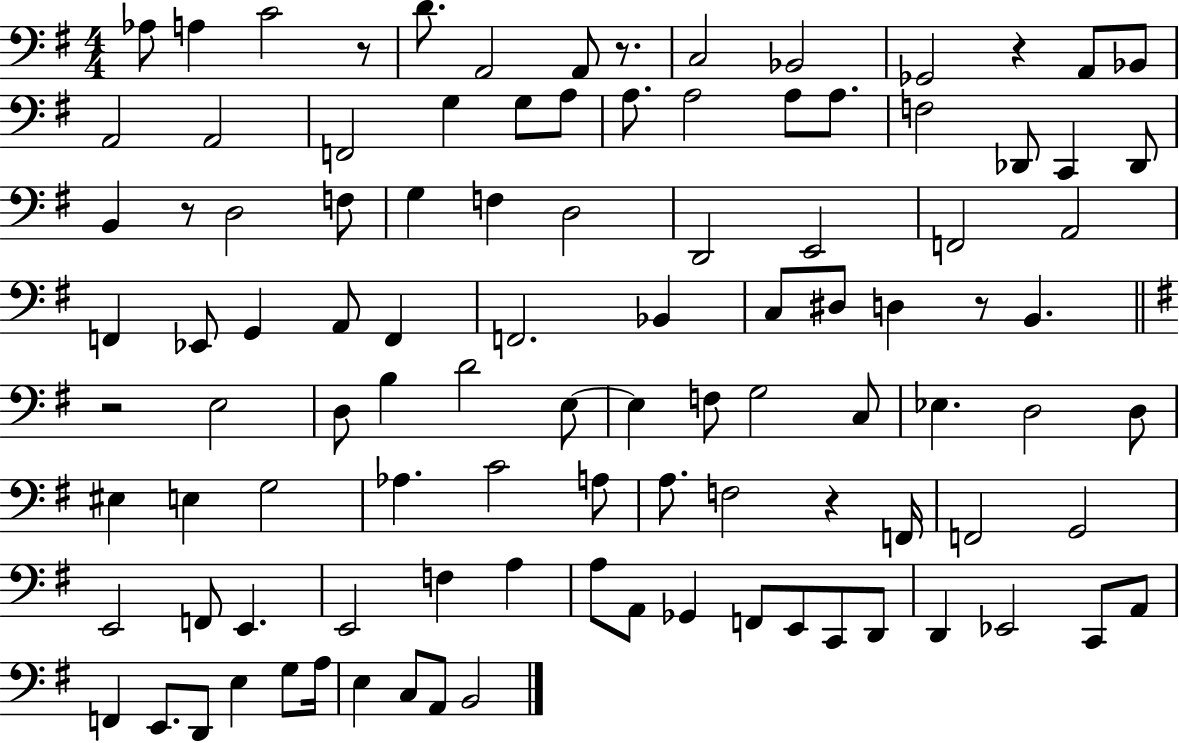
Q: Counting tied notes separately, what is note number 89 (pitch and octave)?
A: D2